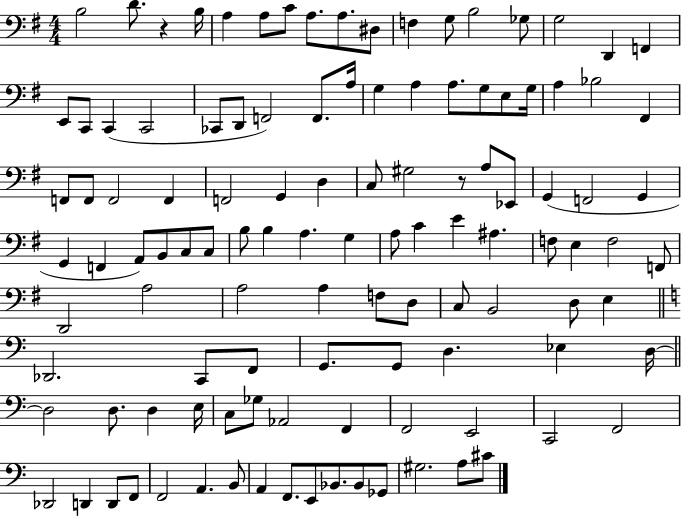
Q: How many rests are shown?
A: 2